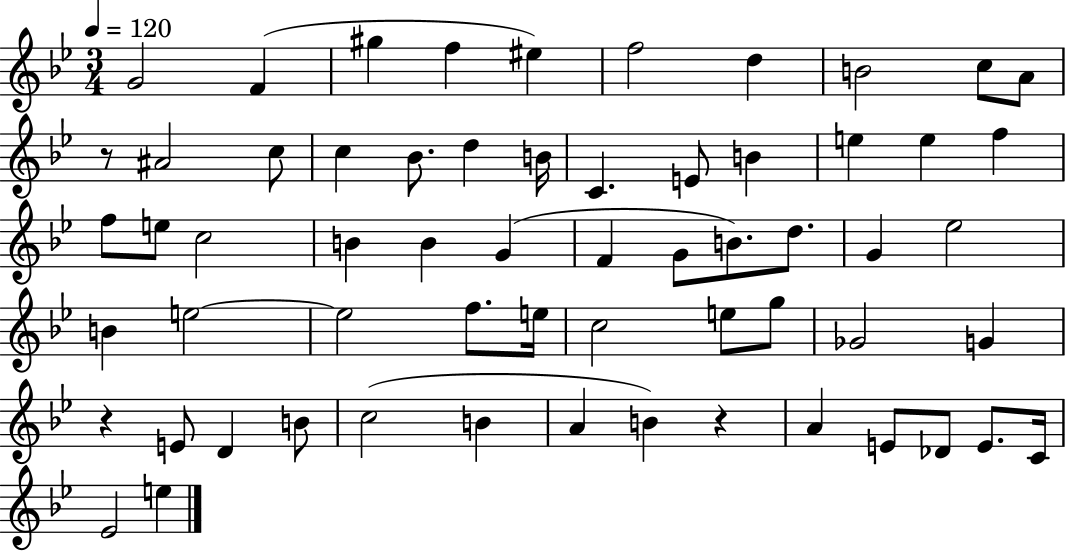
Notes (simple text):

G4/h F4/q G#5/q F5/q E#5/q F5/h D5/q B4/h C5/e A4/e R/e A#4/h C5/e C5/q Bb4/e. D5/q B4/s C4/q. E4/e B4/q E5/q E5/q F5/q F5/e E5/e C5/h B4/q B4/q G4/q F4/q G4/e B4/e. D5/e. G4/q Eb5/h B4/q E5/h E5/h F5/e. E5/s C5/h E5/e G5/e Gb4/h G4/q R/q E4/e D4/q B4/e C5/h B4/q A4/q B4/q R/q A4/q E4/e Db4/e E4/e. C4/s Eb4/h E5/q